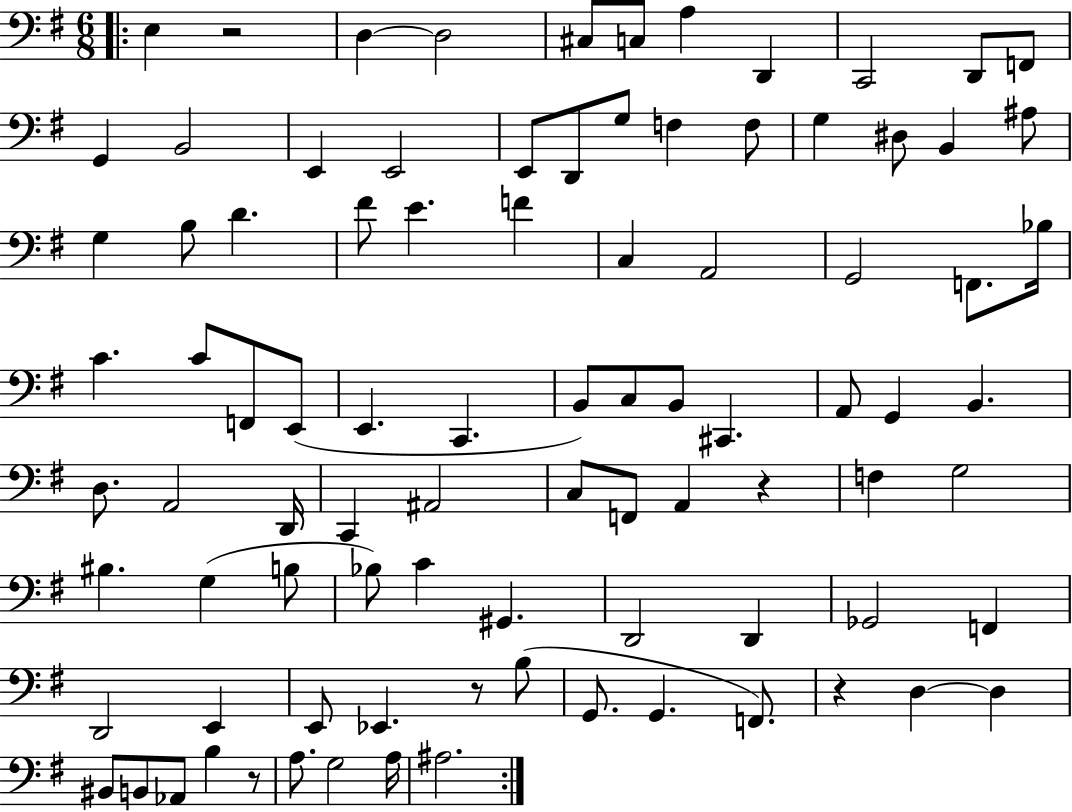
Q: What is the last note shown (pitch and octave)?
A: A#3